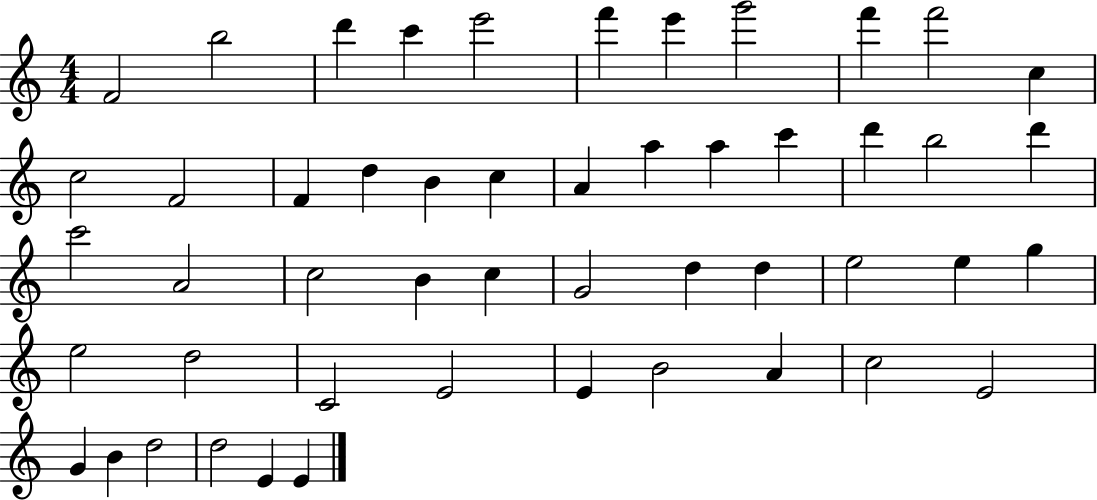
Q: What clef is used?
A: treble